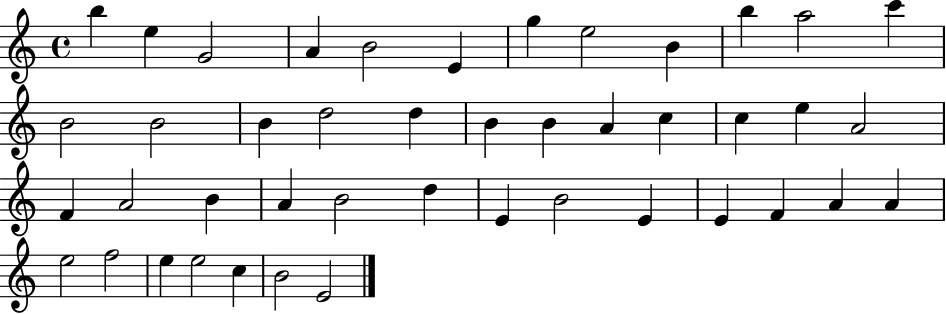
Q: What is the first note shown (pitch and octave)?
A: B5